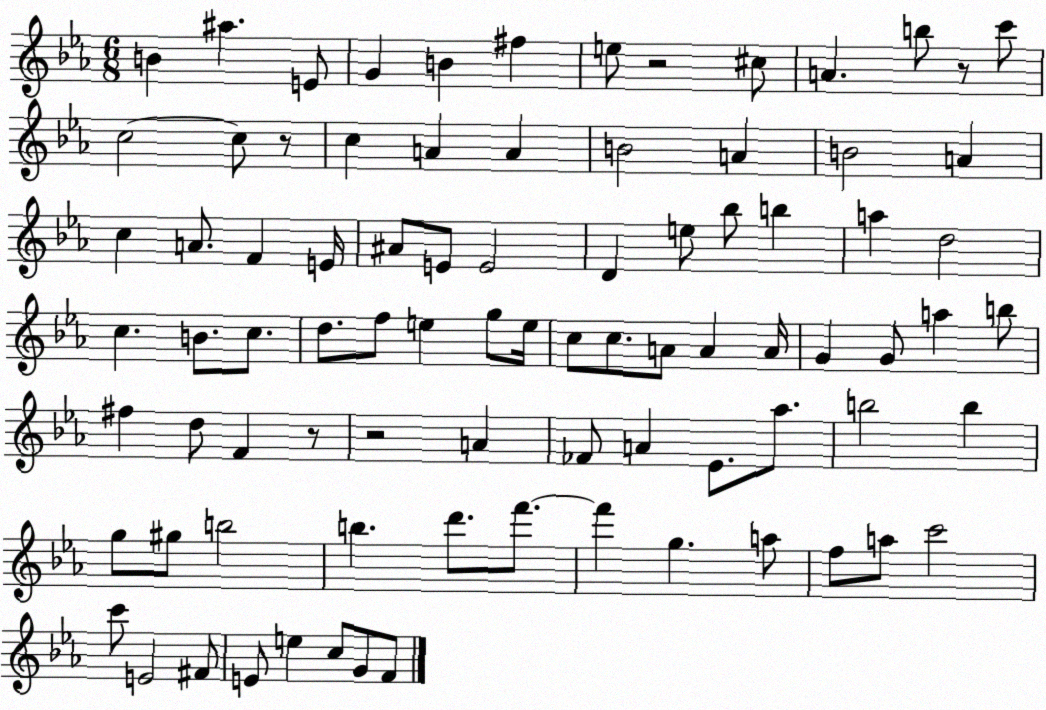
X:1
T:
M:6/8
L:1/8
K:Eb
=B2 ^a3 =E | G2 =B2 ^f2 | =e z4 ^c | =A3 =b z c' |
c4- c z | c2 =A2 =A2 | =B4 =A2 | =B4 =A2 |
c2 =A3/2 F2 =E/2 | ^A =E =E4 | D2 =e b =b2 | =a2 d4 |
c3 =B3/2 c3/2 | d3/2 f =e2 g =e/2 | c c3/2 =A =A2 =A/2 | G2 G =a2 =b |
^f2 d =F2 z | z4 =A2 | _F =A2 E3/2 _a3/2 | =b4 =b2 |
g ^g =b4 | =b3 d'3/2 f'3/2- | f'2 g3 =a | f =a c'4 |
c' =E4 ^F | =E =e2 c G F |]